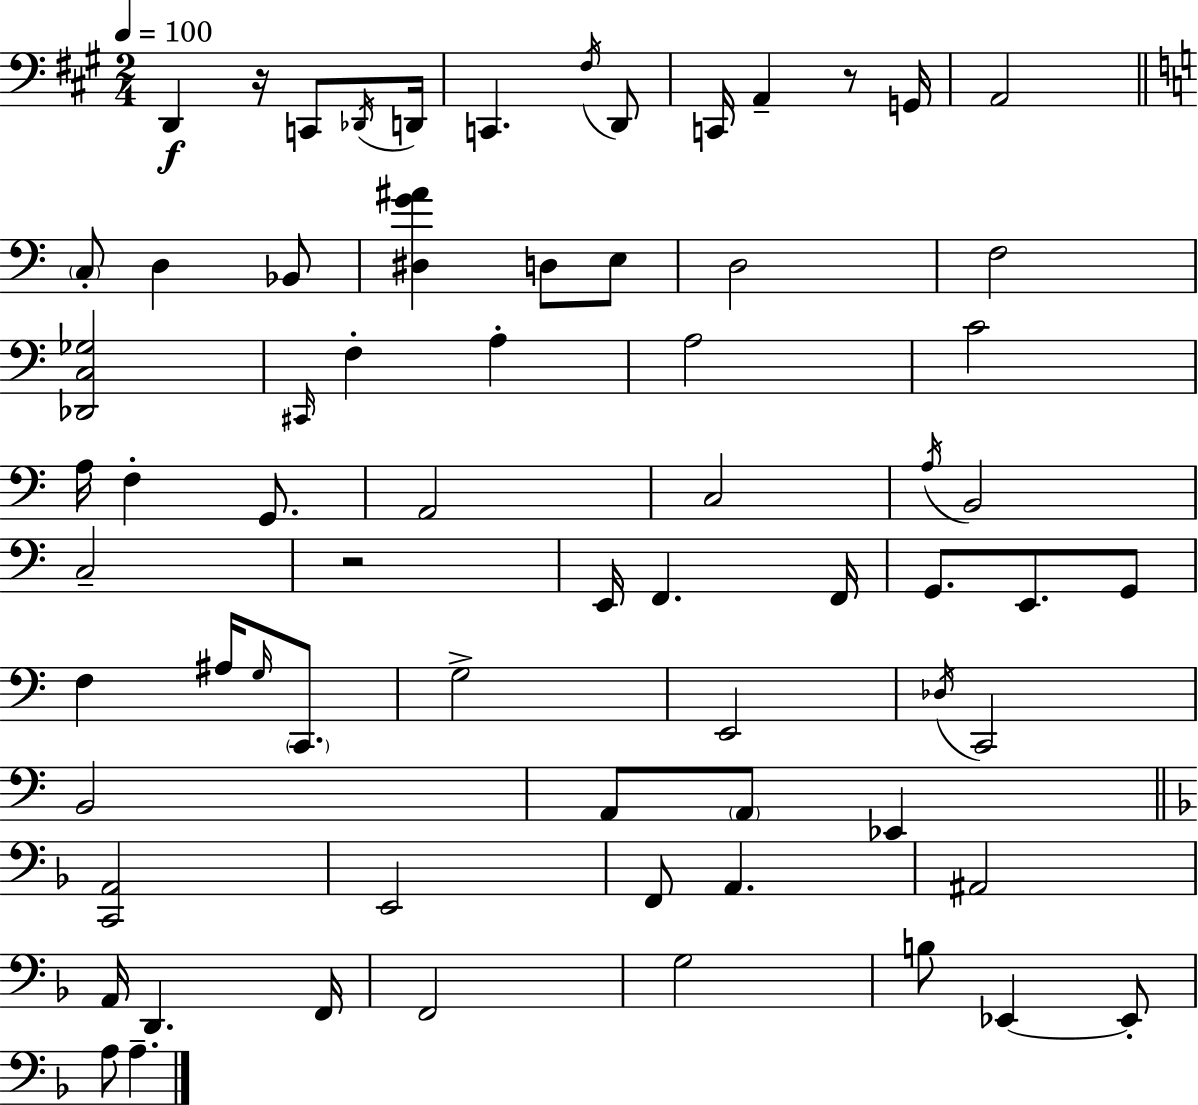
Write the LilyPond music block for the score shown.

{
  \clef bass
  \numericTimeSignature
  \time 2/4
  \key a \major
  \tempo 4 = 100
  d,4\f r16 c,8 \acciaccatura { des,16 } d,16 | c,4. \acciaccatura { fis16 } d,8 | c,16 a,4-- r8 g,16 | a,2 | \break \bar "||" \break \key a \minor \parenthesize c8-. d4 bes,8 | <dis g' ais'>4 d8 e8 | d2 | f2 | \break <des, c ges>2 | \grace { cis,16 } f4-. a4-. | a2 | c'2 | \break a16 f4-. g,8. | a,2 | c2 | \acciaccatura { a16 } b,2 | \break c2-- | r2 | e,16 f,4. f,16 | g,8. e,8. g,8 | \break f4 ais16 \grace { g16 } \parenthesize c,8. | g2-> | e,2 | \acciaccatura { des16 } c,2 | \break b,2 | a,8 \parenthesize a,8 ees,4 | \bar "||" \break \key f \major <c, a,>2 | e,2 | f,8 a,4. | ais,2 | \break a,16 d,4. f,16 | f,2 | g2 | b8 ees,4~ ees,8-. | \break a8 a4.-- | \bar "|."
}